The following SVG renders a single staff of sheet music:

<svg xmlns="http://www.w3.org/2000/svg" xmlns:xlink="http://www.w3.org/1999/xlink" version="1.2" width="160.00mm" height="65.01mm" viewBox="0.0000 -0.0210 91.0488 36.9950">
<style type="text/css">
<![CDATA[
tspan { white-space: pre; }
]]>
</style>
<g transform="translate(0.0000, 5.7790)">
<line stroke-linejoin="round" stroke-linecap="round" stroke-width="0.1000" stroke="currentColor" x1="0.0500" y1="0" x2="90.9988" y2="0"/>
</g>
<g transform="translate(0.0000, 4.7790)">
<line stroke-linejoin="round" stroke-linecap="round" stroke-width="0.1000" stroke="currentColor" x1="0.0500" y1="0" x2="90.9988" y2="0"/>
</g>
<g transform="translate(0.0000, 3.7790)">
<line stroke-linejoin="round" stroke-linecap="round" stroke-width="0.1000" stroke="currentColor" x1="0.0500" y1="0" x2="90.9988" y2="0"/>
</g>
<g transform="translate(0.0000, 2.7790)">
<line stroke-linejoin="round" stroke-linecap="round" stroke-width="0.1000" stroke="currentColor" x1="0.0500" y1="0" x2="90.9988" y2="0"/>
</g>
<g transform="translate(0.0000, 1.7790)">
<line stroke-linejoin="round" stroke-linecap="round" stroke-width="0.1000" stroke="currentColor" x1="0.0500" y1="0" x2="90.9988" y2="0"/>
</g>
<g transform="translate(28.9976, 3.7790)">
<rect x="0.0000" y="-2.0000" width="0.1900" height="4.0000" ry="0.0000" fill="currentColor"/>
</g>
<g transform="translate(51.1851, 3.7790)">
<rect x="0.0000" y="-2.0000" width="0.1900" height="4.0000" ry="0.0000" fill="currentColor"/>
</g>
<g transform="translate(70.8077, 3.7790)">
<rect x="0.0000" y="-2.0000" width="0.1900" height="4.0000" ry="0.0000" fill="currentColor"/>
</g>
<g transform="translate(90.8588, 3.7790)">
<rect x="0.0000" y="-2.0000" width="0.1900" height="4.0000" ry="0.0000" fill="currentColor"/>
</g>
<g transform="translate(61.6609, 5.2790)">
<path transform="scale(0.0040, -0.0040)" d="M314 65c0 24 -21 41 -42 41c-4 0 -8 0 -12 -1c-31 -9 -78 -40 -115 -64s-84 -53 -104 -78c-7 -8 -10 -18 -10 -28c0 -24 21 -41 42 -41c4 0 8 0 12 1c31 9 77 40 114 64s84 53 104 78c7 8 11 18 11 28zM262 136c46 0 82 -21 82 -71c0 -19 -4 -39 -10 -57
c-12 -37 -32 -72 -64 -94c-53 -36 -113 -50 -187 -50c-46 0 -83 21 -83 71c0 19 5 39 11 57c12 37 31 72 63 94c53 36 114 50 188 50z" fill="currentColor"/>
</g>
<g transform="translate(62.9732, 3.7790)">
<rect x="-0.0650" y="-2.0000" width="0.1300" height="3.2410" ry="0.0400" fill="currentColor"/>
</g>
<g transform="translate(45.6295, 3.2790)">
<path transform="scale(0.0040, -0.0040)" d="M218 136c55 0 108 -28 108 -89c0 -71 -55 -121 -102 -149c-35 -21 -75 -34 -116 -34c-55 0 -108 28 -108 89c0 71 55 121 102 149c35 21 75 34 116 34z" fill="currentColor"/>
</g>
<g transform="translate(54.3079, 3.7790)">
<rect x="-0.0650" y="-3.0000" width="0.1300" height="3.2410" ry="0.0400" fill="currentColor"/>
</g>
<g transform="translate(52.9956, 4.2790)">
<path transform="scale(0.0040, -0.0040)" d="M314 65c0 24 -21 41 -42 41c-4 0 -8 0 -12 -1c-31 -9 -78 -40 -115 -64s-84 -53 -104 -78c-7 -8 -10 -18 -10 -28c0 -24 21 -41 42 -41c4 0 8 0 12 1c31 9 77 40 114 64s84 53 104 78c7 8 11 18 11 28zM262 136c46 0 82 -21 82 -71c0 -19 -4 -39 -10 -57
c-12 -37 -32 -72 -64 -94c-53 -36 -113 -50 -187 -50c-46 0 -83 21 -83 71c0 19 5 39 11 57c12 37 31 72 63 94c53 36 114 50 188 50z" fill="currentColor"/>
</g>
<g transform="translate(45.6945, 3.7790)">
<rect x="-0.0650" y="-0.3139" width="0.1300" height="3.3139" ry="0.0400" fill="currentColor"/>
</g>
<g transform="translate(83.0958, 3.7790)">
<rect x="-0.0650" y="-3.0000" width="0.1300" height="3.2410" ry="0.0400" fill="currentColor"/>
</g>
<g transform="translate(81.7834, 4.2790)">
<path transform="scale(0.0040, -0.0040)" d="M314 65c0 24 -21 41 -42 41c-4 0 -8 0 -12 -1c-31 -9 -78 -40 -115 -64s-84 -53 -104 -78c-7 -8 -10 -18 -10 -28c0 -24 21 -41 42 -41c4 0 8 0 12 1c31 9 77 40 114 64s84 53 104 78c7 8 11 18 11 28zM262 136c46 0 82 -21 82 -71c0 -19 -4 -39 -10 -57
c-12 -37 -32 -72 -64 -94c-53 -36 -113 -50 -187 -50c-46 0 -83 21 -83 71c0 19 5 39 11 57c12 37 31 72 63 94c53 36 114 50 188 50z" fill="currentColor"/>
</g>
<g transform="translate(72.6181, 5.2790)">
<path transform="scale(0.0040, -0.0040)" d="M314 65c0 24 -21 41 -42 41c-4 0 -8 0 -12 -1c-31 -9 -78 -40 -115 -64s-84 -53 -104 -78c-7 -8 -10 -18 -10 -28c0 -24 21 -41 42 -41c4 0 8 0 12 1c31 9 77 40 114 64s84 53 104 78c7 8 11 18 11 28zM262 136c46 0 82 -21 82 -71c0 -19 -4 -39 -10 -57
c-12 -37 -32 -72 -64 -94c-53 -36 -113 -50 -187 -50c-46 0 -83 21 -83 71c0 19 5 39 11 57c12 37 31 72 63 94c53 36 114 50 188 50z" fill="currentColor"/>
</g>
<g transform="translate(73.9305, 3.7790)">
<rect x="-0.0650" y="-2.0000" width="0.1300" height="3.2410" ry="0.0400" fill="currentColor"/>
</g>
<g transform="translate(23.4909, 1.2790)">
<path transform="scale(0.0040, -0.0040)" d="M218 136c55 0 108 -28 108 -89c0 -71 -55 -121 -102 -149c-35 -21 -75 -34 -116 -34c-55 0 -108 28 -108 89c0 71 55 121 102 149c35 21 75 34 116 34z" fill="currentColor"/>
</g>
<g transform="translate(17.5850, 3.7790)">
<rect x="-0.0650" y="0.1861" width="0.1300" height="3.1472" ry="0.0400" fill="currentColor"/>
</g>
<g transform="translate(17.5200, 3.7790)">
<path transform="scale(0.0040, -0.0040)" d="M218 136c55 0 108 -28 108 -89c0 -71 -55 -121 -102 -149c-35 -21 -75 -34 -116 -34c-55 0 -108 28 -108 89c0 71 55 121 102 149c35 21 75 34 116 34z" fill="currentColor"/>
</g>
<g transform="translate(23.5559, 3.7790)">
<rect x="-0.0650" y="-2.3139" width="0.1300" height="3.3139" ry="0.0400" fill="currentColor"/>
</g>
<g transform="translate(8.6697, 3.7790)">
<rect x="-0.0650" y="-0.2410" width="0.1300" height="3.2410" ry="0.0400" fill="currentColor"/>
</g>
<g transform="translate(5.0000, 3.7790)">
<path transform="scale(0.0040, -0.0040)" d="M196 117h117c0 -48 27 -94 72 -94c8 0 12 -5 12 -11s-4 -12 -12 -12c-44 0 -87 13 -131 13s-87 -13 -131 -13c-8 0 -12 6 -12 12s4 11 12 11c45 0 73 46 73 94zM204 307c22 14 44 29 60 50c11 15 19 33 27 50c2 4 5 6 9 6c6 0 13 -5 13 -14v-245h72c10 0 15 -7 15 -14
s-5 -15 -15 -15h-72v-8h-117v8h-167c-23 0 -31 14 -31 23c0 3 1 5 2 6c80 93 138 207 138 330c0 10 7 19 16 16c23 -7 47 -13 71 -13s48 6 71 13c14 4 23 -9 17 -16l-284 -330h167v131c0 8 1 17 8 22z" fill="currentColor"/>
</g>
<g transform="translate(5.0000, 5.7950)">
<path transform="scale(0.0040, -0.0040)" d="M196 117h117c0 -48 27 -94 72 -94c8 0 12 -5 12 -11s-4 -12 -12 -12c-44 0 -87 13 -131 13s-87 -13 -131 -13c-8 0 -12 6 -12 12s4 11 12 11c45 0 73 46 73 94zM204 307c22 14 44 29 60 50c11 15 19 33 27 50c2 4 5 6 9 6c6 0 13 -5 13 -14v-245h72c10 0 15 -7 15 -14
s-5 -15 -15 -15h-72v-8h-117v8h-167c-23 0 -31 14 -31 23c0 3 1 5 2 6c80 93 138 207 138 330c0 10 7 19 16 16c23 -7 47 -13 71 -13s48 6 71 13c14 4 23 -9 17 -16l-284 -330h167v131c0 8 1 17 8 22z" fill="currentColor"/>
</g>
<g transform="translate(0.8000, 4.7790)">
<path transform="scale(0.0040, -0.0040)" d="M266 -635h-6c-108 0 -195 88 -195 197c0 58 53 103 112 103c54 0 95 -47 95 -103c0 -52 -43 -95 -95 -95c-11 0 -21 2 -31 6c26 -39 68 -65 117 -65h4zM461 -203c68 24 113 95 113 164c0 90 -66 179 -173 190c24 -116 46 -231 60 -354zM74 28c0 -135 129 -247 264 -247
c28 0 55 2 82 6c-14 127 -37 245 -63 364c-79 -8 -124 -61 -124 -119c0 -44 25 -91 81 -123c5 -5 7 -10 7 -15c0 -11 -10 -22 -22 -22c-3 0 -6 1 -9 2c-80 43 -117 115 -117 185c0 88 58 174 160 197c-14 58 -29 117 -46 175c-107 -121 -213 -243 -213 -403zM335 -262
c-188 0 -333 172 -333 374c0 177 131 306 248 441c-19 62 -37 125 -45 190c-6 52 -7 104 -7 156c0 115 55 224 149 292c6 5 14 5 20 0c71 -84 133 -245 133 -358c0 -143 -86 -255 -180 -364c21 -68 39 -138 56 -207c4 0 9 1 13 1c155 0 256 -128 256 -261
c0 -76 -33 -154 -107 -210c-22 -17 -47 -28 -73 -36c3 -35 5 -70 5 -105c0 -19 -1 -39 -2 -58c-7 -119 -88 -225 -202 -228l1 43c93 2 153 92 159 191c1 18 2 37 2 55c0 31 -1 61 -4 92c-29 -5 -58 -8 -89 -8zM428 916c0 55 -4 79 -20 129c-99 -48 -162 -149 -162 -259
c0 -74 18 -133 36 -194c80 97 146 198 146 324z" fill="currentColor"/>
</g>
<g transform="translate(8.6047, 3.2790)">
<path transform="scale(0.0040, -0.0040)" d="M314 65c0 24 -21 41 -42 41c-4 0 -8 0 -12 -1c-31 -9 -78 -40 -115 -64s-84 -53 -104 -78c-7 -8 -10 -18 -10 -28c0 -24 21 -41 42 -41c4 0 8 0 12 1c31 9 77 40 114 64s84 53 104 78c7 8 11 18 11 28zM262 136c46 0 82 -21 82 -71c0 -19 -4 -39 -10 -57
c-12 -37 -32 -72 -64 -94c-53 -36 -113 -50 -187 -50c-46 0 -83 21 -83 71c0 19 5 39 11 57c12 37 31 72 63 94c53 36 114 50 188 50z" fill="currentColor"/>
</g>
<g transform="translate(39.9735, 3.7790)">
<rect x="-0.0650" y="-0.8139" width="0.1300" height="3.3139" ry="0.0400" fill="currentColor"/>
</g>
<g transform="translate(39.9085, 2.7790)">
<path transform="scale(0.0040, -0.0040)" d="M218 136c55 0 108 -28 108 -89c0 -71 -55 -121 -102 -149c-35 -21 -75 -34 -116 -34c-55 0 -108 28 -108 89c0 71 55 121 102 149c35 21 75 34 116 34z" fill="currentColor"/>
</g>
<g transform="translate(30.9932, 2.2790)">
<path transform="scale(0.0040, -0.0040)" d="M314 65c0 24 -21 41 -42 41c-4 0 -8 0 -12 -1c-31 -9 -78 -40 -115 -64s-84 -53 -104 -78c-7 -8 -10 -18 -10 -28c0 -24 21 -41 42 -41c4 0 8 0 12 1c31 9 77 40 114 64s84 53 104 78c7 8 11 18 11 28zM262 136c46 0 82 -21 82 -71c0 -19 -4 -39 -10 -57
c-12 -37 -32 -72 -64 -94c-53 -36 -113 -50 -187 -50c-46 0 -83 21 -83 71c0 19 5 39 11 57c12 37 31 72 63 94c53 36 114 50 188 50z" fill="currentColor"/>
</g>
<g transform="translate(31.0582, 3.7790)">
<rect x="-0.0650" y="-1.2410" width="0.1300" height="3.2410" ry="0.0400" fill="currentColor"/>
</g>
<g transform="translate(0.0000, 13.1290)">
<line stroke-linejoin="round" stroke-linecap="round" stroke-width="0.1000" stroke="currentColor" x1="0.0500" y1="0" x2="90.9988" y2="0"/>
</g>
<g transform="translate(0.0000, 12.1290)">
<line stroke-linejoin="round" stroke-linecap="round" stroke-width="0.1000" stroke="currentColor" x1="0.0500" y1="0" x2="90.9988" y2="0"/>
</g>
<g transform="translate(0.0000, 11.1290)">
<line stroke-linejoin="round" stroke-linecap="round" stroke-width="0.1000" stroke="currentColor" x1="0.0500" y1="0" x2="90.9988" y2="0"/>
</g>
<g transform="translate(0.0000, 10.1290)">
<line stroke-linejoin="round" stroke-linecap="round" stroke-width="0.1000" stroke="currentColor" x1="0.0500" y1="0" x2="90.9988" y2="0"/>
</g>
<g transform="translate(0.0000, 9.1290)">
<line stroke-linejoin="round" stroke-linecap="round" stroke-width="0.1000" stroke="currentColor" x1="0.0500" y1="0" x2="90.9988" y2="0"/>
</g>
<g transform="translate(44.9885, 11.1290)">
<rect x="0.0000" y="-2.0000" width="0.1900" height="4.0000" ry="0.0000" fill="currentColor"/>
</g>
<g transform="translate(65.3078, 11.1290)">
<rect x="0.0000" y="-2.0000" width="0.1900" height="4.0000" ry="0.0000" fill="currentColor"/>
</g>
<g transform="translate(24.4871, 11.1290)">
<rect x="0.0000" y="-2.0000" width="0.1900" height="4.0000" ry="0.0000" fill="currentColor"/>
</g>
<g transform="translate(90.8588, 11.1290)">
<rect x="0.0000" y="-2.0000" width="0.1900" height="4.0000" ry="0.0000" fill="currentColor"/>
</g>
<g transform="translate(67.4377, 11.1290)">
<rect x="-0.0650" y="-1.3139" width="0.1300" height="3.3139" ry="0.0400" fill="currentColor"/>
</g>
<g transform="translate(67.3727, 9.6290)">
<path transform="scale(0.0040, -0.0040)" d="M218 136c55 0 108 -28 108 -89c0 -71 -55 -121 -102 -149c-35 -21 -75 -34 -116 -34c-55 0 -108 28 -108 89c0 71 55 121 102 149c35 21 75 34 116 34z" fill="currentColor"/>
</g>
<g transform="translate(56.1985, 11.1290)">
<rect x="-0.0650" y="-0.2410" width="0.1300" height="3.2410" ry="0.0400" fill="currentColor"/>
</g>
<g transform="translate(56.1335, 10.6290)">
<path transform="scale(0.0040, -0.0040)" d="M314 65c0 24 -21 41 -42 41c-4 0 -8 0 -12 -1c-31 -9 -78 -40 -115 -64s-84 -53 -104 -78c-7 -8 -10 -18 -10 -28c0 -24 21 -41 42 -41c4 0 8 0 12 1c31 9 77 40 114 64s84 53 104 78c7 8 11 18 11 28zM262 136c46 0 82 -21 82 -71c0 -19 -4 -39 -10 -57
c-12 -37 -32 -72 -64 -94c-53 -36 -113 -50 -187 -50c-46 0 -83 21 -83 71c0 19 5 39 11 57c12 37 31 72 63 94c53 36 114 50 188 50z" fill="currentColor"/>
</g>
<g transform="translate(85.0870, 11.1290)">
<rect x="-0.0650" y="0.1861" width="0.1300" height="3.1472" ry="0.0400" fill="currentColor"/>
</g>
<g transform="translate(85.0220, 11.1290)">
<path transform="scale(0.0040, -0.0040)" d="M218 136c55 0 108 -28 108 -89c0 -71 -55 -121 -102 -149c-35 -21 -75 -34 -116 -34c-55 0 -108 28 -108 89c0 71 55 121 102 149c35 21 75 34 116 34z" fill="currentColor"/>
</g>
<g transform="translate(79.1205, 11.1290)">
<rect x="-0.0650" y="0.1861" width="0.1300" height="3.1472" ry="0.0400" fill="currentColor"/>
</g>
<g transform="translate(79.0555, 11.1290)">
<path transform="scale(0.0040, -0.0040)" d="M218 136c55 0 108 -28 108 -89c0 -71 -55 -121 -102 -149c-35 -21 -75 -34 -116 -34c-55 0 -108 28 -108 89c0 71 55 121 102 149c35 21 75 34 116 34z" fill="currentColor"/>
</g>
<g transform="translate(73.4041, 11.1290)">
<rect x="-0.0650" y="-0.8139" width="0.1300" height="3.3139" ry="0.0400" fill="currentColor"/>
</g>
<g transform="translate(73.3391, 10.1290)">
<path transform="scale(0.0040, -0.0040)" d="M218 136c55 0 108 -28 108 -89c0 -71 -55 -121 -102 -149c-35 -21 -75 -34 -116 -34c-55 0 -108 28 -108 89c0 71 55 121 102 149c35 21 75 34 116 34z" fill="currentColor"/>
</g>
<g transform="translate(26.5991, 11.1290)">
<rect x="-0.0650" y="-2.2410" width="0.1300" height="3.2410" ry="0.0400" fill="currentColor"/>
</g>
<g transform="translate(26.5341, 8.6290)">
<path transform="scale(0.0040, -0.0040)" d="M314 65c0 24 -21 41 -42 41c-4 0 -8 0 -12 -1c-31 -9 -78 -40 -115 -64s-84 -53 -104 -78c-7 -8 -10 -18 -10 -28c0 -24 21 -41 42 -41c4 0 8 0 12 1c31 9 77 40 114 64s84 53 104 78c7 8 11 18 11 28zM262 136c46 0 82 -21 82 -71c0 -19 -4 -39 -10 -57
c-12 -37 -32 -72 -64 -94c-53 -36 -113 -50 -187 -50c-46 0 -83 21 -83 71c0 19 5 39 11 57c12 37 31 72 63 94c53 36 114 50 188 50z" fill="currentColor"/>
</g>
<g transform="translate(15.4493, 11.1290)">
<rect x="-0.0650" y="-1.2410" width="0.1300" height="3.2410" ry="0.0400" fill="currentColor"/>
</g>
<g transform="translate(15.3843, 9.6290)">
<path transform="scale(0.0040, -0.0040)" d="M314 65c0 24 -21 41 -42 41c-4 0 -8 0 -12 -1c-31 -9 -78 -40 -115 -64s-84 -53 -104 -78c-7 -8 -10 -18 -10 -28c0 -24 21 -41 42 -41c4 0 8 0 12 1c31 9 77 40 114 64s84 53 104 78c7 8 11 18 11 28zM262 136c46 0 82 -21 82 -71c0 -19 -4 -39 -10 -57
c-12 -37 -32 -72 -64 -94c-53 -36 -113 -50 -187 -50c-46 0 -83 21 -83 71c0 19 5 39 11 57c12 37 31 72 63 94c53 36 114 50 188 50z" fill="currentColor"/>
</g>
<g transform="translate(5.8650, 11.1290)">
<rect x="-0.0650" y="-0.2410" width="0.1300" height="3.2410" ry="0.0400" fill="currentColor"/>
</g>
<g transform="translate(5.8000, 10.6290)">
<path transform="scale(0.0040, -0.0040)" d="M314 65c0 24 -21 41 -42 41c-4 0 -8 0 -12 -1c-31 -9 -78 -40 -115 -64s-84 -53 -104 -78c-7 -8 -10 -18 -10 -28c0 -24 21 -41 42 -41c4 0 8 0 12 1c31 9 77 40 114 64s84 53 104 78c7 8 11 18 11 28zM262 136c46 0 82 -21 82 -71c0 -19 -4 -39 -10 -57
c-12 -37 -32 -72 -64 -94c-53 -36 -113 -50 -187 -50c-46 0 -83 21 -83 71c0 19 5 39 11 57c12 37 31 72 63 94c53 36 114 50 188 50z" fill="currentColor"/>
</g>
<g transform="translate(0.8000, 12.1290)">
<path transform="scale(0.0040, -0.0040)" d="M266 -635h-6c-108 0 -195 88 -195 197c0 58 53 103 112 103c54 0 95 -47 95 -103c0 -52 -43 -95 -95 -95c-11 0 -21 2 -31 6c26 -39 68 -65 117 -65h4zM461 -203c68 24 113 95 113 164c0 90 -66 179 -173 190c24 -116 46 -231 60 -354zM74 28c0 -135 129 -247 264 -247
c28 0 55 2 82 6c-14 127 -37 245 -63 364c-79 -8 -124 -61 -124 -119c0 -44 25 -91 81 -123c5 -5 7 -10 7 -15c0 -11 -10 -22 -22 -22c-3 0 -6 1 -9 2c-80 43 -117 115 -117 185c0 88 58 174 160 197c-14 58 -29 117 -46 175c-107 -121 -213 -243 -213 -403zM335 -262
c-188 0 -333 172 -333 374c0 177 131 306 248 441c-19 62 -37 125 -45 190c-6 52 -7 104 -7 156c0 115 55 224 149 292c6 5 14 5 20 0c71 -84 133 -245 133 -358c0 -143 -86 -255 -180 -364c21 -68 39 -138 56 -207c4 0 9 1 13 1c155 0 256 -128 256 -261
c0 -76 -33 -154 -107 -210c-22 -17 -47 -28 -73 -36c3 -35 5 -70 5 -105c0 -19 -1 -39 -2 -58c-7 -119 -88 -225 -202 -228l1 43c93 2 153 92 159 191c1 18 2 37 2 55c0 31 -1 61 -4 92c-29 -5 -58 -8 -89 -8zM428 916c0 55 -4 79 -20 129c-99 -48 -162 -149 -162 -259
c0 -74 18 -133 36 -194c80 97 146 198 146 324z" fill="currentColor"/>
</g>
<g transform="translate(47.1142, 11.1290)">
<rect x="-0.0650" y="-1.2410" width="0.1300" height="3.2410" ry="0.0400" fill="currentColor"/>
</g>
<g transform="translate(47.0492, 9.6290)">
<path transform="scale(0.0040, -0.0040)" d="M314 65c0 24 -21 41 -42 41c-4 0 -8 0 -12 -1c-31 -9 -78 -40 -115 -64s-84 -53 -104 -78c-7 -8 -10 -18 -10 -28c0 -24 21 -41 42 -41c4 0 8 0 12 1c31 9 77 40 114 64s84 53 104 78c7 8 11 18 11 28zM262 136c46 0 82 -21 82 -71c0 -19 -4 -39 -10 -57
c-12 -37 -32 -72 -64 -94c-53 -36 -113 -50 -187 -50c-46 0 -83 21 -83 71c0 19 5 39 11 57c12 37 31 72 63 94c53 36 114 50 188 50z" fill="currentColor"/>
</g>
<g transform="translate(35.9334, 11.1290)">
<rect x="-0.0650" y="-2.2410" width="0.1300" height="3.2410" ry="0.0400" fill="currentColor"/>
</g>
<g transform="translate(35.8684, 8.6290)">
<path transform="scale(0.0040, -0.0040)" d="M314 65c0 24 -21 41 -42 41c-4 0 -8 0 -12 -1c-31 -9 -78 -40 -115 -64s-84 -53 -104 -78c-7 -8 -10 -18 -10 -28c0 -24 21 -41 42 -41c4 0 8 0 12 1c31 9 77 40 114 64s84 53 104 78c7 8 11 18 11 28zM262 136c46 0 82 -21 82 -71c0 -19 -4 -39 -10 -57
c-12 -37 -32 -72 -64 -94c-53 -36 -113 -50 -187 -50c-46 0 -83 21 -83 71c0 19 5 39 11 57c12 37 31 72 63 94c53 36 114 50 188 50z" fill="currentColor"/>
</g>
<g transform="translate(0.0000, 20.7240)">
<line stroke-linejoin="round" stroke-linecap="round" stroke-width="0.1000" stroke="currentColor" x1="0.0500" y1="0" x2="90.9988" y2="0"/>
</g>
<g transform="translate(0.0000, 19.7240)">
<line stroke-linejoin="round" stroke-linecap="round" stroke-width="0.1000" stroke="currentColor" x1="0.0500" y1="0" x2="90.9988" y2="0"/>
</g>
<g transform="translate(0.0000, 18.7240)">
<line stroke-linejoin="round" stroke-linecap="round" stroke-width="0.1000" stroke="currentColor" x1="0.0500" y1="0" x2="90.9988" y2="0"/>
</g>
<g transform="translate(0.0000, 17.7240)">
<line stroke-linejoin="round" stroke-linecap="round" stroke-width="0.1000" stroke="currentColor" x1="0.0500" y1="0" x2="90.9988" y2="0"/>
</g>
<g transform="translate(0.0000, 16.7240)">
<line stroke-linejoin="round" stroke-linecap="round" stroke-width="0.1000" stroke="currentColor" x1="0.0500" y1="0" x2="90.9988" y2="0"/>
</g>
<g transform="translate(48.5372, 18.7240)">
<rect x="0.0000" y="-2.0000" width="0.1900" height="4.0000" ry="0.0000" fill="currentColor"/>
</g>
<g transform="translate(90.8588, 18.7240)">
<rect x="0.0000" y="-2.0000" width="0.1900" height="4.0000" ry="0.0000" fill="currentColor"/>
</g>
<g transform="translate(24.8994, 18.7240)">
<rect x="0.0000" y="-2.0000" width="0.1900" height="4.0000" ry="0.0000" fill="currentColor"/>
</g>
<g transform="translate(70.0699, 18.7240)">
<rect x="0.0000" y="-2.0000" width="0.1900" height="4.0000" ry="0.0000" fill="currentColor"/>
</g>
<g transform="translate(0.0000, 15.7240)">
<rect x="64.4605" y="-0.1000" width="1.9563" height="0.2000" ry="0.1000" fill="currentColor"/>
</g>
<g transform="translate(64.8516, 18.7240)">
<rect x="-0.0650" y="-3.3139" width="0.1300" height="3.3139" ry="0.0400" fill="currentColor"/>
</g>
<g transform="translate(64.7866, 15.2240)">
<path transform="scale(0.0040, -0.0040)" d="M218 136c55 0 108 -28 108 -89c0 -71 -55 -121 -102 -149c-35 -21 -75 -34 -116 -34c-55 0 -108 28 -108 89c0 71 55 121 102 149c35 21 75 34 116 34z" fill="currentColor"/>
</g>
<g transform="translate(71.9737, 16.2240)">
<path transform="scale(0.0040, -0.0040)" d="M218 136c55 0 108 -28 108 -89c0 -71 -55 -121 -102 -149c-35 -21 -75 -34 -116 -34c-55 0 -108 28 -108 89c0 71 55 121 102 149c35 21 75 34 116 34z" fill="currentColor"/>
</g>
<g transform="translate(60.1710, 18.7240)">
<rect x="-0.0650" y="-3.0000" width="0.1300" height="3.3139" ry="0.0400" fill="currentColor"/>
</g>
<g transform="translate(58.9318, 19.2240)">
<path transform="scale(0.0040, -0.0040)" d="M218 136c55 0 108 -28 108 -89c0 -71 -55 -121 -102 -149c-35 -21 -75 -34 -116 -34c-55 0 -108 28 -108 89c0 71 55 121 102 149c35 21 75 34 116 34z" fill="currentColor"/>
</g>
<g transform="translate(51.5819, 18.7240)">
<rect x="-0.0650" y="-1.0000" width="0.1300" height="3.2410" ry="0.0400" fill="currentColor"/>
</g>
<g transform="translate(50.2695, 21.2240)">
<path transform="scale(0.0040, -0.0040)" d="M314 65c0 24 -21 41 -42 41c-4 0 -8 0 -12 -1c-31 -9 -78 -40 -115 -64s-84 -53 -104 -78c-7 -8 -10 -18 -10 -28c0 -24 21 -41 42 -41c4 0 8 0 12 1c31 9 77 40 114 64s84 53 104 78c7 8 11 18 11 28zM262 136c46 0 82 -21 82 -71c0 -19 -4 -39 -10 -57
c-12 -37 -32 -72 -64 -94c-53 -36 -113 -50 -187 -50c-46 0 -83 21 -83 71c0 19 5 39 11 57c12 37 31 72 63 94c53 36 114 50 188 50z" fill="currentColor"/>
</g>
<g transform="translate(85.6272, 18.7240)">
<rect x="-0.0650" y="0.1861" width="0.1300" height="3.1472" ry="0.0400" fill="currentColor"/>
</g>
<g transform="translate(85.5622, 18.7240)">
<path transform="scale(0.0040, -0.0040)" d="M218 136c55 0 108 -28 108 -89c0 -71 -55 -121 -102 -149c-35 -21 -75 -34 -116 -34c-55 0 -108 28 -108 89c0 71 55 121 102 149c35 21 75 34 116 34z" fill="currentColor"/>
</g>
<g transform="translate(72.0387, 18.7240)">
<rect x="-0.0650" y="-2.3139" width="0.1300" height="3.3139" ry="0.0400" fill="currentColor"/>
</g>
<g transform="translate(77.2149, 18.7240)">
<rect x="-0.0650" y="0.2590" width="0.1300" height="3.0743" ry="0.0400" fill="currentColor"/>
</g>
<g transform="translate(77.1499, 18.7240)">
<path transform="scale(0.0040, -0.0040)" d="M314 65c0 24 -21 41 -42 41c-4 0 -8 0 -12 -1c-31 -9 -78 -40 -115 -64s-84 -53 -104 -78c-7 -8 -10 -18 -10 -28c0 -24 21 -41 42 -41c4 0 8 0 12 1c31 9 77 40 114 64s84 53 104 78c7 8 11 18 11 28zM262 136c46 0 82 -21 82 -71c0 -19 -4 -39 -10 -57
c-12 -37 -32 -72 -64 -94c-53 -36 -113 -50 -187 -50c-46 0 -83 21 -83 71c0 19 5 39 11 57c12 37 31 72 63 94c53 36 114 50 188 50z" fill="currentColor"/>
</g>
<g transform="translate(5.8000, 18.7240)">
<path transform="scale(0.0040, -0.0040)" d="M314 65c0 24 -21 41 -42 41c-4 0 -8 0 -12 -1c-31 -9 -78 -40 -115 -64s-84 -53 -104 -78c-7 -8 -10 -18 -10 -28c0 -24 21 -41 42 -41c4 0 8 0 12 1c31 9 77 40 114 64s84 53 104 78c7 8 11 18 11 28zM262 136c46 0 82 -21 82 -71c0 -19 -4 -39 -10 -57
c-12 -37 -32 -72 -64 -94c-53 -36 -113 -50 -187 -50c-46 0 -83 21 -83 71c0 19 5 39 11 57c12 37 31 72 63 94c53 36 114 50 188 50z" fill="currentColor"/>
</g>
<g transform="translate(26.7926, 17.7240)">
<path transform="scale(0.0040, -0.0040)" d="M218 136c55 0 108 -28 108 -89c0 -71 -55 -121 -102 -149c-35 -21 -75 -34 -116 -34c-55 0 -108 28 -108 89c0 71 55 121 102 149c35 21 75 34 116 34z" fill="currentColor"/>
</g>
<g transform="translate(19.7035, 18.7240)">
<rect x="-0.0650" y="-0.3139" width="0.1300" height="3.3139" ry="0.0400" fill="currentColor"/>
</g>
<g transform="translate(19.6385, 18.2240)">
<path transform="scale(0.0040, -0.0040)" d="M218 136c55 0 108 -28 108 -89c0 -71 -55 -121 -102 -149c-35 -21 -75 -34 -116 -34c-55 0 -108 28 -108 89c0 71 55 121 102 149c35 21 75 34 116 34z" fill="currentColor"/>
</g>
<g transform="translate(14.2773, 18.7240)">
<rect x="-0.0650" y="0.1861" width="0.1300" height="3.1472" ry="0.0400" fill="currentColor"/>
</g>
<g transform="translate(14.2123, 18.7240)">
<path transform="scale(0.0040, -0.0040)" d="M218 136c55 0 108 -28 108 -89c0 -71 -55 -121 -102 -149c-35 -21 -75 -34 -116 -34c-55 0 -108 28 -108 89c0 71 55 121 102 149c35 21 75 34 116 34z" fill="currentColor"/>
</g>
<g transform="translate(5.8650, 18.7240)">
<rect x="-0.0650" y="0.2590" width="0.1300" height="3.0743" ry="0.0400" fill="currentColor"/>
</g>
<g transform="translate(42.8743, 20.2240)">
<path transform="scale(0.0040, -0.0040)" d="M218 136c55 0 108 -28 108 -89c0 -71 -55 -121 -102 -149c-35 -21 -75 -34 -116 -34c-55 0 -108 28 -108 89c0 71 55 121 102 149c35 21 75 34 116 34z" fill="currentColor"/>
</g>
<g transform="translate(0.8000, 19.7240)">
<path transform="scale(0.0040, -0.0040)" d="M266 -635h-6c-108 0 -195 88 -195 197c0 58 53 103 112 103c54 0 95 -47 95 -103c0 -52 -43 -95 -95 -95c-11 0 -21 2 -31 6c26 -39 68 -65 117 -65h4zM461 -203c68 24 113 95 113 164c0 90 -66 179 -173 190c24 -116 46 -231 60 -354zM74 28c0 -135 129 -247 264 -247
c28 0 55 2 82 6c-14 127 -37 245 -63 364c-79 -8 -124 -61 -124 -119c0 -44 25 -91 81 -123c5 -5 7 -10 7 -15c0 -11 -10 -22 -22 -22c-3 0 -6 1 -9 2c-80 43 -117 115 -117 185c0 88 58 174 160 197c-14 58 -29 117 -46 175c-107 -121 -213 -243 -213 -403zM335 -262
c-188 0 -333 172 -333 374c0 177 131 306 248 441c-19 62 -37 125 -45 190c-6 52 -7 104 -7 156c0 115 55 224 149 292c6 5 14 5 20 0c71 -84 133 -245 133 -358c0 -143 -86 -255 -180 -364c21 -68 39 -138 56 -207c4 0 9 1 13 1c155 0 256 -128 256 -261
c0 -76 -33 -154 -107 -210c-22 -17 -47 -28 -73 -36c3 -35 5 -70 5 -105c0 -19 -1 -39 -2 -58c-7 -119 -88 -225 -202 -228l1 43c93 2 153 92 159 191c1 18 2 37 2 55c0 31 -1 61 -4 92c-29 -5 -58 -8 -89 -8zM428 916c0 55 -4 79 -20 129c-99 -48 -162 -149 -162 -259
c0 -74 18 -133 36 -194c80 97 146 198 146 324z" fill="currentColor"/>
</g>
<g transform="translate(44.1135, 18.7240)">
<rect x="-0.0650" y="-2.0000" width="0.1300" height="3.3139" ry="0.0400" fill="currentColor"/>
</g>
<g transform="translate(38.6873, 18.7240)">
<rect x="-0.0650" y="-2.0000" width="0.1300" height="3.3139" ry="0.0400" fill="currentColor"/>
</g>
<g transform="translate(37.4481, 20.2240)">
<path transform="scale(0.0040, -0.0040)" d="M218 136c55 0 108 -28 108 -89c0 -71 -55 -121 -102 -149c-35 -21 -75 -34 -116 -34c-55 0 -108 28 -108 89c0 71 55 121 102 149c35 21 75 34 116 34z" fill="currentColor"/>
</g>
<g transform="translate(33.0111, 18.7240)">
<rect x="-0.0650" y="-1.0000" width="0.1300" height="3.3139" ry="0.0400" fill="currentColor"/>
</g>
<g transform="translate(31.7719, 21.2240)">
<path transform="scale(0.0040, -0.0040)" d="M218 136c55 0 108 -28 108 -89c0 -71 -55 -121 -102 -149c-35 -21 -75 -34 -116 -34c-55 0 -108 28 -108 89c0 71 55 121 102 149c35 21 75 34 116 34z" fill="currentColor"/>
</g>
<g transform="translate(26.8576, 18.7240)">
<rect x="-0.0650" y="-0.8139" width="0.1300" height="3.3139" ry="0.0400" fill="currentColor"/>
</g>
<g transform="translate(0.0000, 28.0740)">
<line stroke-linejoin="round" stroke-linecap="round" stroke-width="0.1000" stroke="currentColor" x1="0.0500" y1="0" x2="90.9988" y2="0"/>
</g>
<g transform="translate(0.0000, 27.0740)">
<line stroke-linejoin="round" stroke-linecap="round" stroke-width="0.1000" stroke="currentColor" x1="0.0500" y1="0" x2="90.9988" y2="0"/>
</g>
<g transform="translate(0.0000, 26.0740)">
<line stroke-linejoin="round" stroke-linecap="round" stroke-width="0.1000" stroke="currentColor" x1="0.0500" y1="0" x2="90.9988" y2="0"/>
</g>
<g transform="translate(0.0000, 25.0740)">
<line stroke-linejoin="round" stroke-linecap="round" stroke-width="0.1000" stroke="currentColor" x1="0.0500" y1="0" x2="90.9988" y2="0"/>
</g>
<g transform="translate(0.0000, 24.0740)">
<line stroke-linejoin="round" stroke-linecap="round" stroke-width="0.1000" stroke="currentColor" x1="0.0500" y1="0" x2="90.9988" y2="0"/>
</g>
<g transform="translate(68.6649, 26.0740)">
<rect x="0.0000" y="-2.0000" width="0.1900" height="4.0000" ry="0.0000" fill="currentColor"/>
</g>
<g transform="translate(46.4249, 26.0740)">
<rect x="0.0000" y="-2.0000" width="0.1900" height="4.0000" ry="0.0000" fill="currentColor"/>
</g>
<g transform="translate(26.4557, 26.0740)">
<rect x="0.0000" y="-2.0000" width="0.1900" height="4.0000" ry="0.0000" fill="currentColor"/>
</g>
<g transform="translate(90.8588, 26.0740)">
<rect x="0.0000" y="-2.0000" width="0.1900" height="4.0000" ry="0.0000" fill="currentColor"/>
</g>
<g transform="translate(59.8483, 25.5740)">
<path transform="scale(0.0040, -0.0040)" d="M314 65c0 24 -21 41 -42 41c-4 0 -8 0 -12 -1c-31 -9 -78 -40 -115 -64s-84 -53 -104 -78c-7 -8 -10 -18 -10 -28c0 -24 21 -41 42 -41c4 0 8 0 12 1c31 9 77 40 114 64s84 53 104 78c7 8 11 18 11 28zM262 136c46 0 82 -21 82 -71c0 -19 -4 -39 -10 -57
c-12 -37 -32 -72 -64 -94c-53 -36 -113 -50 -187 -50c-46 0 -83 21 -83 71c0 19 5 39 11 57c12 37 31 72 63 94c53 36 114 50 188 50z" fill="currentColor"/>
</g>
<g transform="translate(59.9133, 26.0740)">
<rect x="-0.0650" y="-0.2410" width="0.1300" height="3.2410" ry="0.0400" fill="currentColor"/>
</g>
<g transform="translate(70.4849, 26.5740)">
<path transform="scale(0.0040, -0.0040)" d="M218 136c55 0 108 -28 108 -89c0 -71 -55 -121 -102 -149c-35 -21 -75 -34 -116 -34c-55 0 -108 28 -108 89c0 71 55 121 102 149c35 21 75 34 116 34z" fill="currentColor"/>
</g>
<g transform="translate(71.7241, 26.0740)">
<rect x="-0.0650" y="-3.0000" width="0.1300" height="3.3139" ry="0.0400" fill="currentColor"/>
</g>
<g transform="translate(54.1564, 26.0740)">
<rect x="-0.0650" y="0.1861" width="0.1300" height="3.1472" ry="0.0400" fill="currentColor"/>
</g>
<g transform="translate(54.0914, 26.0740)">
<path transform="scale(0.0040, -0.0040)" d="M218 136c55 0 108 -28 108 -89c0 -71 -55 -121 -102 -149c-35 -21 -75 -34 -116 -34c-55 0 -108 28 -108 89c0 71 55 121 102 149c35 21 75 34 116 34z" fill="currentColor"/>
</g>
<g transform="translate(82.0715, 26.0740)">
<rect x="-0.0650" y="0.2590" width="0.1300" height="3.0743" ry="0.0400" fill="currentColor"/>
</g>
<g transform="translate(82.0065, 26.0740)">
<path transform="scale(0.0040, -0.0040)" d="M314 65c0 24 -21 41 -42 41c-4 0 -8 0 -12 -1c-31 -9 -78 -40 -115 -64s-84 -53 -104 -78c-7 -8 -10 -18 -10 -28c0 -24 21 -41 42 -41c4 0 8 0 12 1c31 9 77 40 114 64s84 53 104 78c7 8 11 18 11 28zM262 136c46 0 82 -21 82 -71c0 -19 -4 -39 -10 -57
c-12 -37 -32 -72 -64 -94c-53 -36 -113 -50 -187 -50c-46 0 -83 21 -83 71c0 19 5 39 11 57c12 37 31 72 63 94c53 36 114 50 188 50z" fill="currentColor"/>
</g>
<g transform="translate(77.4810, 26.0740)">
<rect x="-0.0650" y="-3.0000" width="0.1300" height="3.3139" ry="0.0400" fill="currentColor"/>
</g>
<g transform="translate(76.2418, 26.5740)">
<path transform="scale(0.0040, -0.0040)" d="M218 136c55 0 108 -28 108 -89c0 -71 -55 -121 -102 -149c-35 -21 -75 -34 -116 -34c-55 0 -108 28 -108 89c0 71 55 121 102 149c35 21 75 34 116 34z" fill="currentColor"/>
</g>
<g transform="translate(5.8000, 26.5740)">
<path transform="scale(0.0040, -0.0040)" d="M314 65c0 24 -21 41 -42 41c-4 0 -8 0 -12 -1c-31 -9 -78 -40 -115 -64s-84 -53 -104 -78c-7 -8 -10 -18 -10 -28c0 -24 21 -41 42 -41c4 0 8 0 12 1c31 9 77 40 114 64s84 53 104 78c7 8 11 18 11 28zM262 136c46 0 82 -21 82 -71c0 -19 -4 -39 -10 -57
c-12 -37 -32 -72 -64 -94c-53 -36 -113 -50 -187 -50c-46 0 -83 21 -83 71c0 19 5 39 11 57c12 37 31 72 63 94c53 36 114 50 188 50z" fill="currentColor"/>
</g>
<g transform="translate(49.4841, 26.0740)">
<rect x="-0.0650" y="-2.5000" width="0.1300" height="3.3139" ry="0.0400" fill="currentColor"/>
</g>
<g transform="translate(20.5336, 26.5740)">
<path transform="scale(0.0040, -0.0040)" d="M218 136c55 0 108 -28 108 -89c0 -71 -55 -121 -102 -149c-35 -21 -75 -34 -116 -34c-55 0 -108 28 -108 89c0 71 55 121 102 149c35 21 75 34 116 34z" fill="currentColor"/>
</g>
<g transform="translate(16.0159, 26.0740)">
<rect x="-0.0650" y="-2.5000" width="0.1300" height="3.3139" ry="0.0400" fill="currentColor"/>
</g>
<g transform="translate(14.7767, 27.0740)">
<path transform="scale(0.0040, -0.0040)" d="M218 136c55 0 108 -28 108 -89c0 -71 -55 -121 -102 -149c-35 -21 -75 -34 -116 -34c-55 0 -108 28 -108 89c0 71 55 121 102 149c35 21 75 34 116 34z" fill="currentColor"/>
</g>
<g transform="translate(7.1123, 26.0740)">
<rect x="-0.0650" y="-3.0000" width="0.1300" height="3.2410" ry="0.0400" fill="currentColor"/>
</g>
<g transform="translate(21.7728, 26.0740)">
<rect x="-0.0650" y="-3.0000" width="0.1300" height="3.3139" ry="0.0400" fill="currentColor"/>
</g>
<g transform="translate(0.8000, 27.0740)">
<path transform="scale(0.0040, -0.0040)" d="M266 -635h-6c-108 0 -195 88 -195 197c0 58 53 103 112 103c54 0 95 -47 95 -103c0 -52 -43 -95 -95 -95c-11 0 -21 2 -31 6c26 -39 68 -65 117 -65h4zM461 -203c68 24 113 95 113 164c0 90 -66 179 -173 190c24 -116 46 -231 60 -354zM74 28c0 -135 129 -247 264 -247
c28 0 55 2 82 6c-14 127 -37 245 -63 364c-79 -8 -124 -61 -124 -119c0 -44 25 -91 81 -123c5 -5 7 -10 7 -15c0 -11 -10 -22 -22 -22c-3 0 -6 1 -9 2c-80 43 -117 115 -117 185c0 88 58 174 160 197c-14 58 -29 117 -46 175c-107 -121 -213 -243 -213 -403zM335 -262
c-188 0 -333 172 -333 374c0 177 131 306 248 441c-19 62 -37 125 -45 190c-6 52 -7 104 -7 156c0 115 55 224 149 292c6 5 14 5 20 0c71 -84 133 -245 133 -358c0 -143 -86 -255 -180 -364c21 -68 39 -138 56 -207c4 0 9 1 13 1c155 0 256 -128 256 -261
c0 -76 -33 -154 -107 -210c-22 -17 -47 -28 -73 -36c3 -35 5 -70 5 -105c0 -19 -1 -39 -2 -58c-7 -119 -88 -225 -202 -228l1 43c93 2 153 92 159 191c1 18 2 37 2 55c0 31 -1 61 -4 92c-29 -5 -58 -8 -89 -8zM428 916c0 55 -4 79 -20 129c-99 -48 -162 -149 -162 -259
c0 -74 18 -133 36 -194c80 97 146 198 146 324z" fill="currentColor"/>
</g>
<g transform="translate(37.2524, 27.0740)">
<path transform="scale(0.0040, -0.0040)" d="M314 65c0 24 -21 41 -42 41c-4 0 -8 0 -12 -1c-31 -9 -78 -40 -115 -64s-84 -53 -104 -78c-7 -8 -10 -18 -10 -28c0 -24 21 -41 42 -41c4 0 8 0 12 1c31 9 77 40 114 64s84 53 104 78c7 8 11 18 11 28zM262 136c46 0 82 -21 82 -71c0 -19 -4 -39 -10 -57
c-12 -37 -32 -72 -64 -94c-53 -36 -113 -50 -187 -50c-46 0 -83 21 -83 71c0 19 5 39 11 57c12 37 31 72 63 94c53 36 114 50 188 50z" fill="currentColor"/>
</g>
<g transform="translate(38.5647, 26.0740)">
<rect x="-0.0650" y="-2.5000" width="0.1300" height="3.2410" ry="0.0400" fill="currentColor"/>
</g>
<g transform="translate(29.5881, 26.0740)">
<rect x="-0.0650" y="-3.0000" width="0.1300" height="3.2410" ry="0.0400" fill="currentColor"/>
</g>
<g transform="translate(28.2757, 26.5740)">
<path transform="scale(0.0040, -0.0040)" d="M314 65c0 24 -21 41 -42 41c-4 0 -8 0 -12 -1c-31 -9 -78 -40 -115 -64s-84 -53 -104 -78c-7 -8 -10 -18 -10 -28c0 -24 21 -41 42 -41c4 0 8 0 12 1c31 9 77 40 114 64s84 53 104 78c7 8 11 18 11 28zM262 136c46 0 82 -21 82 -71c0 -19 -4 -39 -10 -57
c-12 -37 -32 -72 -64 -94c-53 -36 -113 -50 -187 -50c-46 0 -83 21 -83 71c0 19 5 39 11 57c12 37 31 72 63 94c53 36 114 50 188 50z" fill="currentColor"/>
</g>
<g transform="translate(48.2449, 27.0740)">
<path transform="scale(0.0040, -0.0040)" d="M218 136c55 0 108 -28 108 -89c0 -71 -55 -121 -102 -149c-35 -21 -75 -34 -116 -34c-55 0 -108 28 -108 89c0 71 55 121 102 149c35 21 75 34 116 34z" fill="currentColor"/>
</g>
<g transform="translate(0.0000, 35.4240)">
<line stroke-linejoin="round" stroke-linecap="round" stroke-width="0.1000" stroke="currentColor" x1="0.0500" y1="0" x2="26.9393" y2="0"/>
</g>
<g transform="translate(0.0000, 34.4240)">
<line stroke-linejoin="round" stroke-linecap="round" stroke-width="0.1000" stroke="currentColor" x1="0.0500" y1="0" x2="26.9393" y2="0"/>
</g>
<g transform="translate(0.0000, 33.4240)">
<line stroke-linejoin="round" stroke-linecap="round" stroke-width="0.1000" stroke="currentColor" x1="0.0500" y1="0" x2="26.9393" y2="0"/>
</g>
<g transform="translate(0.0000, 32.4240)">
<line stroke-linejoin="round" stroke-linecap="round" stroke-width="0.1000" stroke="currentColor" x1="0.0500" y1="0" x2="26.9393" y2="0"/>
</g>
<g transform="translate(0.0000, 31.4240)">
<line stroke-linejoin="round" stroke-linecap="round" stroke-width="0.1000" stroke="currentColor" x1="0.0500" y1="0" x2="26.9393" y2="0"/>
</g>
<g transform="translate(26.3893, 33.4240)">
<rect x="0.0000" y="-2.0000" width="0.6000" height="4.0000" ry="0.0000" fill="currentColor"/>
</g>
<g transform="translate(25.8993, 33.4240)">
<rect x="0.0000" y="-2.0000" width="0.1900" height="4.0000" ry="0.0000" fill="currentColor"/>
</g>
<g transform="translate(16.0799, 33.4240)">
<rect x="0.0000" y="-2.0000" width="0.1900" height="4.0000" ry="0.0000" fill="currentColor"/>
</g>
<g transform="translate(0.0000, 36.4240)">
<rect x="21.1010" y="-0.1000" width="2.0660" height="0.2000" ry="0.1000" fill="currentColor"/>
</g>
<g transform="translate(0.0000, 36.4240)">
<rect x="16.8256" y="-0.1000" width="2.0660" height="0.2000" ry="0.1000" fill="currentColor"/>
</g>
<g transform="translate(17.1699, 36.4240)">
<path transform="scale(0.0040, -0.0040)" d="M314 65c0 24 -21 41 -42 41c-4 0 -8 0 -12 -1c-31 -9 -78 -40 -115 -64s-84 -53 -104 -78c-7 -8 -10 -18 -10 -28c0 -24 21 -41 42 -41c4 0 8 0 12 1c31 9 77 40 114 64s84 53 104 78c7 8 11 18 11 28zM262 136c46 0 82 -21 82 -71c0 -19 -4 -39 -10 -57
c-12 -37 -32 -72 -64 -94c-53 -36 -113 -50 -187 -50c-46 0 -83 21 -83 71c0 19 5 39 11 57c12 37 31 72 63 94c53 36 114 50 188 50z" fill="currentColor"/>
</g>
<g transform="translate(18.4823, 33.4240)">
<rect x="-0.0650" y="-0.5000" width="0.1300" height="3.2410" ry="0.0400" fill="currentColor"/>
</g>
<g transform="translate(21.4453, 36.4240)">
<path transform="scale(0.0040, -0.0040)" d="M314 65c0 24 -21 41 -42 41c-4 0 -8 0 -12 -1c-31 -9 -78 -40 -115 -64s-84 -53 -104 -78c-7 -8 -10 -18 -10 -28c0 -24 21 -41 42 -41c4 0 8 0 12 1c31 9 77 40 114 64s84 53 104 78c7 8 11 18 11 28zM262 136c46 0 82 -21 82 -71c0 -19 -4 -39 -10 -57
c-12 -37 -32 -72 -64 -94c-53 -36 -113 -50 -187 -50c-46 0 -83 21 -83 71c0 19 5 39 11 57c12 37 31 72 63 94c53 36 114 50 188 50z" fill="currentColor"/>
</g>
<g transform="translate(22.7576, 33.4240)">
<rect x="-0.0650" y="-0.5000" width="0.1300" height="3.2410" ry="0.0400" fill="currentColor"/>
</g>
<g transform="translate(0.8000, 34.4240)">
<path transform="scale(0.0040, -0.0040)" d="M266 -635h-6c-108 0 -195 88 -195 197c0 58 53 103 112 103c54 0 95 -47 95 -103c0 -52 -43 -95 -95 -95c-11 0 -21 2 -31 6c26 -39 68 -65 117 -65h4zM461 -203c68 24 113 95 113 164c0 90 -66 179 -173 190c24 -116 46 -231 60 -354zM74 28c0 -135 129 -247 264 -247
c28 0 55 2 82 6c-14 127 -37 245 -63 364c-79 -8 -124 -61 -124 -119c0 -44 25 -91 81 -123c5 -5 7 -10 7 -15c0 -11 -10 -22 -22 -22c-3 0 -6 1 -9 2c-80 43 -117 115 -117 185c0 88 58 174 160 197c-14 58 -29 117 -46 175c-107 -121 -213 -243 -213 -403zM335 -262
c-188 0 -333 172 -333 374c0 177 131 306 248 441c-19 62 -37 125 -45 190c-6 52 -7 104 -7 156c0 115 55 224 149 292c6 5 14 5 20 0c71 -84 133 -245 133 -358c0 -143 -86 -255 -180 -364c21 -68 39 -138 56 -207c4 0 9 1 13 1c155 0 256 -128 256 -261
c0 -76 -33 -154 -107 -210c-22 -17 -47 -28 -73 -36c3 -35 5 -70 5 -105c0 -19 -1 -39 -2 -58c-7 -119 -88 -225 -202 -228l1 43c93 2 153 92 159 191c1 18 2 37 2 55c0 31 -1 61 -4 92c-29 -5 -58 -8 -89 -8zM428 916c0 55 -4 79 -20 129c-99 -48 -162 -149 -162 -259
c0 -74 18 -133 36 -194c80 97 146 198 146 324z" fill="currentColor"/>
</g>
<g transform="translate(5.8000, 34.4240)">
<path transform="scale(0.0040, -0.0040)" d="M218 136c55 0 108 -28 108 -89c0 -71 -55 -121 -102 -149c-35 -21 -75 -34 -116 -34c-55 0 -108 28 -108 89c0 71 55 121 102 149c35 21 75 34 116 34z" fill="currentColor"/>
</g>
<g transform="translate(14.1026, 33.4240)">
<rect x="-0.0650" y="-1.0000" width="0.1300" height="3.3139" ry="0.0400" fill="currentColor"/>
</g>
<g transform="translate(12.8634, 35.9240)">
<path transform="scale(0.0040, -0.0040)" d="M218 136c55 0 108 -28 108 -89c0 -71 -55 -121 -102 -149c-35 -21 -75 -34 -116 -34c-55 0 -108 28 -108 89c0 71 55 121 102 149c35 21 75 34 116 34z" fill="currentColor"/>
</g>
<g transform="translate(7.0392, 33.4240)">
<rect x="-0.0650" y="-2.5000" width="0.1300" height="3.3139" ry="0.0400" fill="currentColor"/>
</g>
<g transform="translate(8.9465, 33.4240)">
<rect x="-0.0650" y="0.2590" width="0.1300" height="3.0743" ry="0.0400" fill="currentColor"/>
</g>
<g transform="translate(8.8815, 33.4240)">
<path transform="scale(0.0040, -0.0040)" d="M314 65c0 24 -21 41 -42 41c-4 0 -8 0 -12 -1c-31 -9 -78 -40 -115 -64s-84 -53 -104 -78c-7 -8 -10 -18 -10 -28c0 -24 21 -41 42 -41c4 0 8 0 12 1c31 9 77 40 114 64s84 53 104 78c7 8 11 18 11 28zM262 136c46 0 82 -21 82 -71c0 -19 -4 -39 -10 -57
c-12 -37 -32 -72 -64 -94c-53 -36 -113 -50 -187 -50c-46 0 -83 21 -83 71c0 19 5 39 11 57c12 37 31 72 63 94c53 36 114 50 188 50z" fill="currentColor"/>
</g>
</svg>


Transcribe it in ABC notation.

X:1
T:
M:4/4
L:1/8
K:C
c4 B2 g2 | e4 d2 c2 | A4 F4 | F4 A4 |
c4 e4 | g4 g4 | e4 c4 | e2 d2 B2 B2 |
B4 B2 c2 | d2 D2 F2 F2 | D4 A2 b2 | g2 B4 B2 |
A4 G2 A2 | A4 G4 | G2 B2 c4 | A2 A2 B4 |
G2 B4 D2 | C4 C4 |]